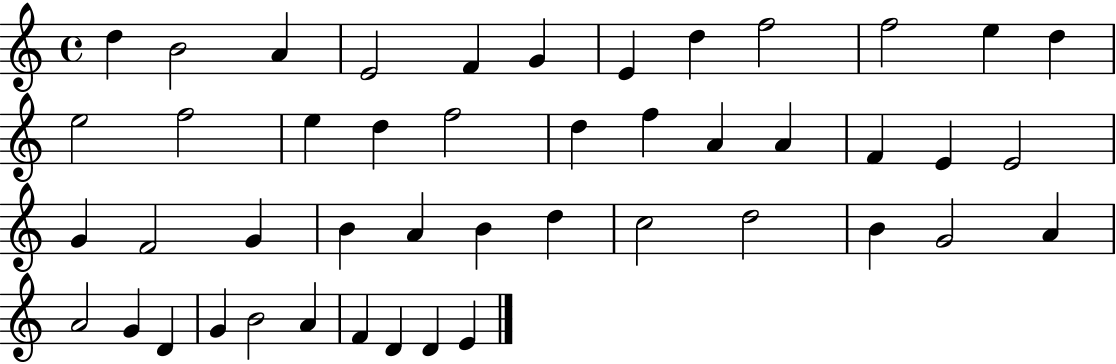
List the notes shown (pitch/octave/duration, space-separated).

D5/q B4/h A4/q E4/h F4/q G4/q E4/q D5/q F5/h F5/h E5/q D5/q E5/h F5/h E5/q D5/q F5/h D5/q F5/q A4/q A4/q F4/q E4/q E4/h G4/q F4/h G4/q B4/q A4/q B4/q D5/q C5/h D5/h B4/q G4/h A4/q A4/h G4/q D4/q G4/q B4/h A4/q F4/q D4/q D4/q E4/q